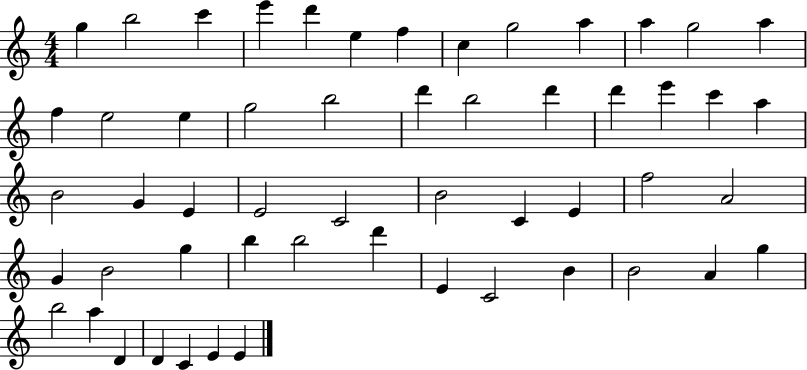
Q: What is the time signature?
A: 4/4